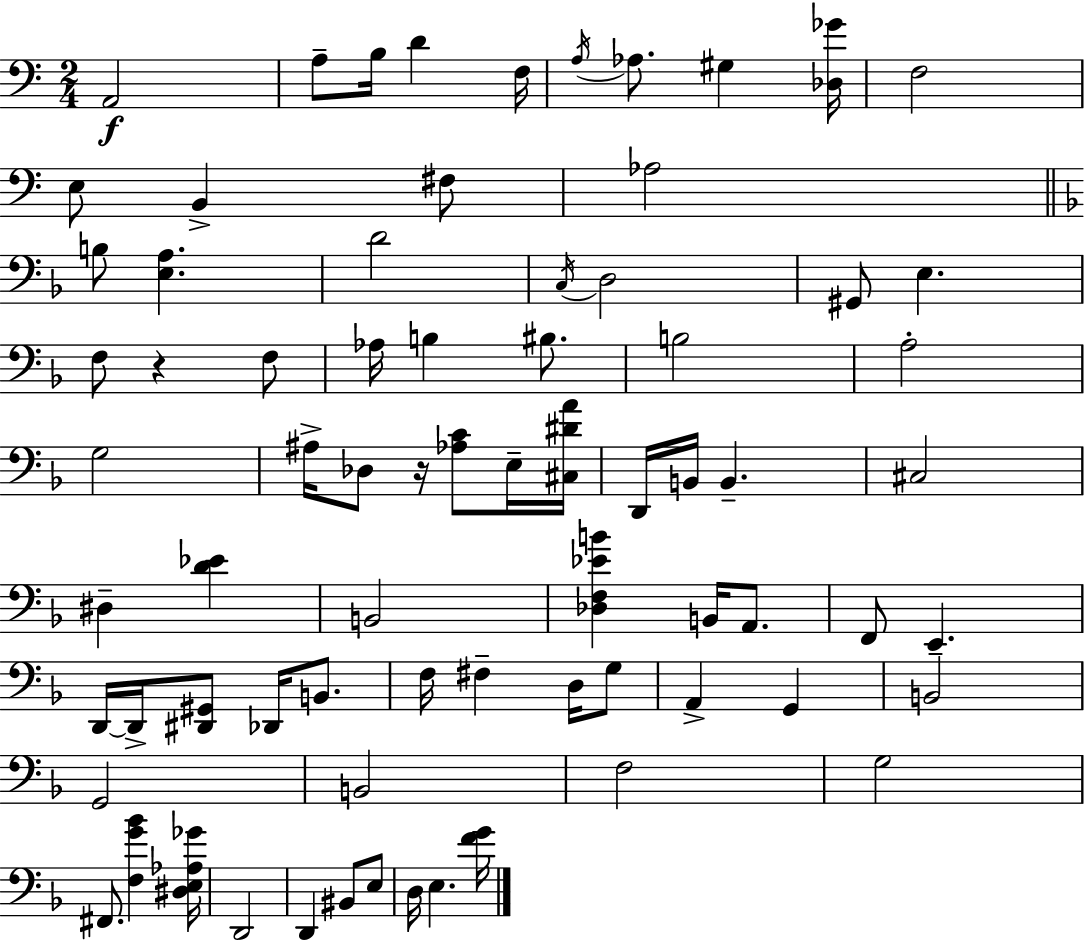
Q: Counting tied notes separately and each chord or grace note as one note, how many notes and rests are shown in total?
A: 74